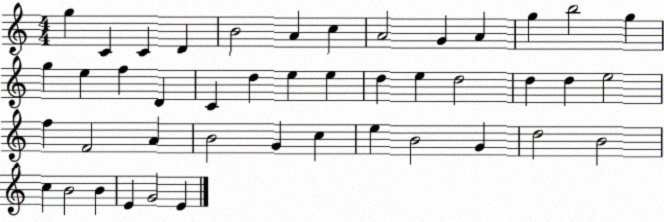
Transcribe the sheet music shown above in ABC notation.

X:1
T:
M:4/4
L:1/8
K:C
g2 C2 C2 D2 | B4 A2 c2 | A4 G2 A2 | g2 b4 g2 |
g2 e2 f2 D2 | C2 d2 e2 e2 | d2 e2 d4 | d2 d2 e4 |
f2 F4 A2 | B4 G2 c2 | e2 B4 G2 | d4 B4 |
c2 B4 B2 | E2 G4 E2 |]